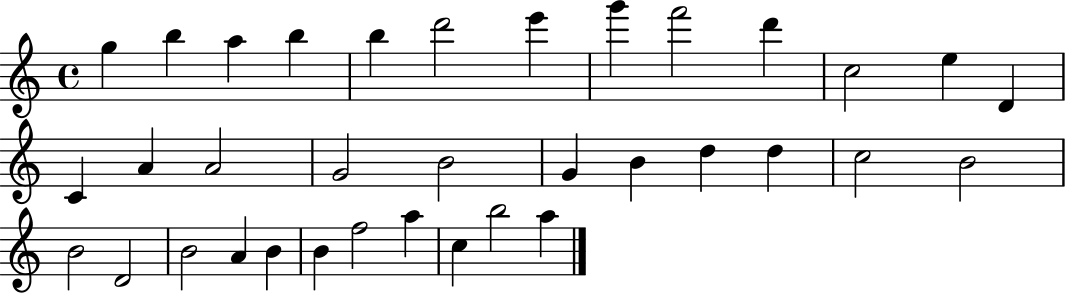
{
  \clef treble
  \time 4/4
  \defaultTimeSignature
  \key c \major
  g''4 b''4 a''4 b''4 | b''4 d'''2 e'''4 | g'''4 f'''2 d'''4 | c''2 e''4 d'4 | \break c'4 a'4 a'2 | g'2 b'2 | g'4 b'4 d''4 d''4 | c''2 b'2 | \break b'2 d'2 | b'2 a'4 b'4 | b'4 f''2 a''4 | c''4 b''2 a''4 | \break \bar "|."
}